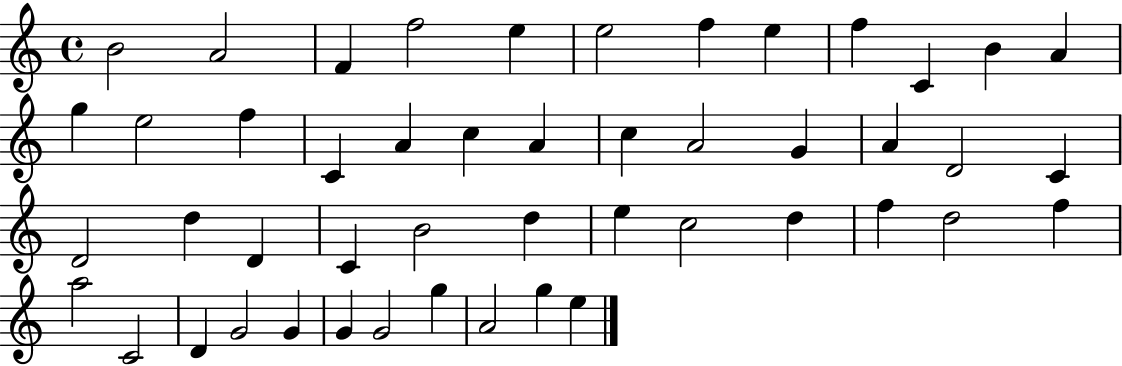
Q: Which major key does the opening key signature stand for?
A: C major